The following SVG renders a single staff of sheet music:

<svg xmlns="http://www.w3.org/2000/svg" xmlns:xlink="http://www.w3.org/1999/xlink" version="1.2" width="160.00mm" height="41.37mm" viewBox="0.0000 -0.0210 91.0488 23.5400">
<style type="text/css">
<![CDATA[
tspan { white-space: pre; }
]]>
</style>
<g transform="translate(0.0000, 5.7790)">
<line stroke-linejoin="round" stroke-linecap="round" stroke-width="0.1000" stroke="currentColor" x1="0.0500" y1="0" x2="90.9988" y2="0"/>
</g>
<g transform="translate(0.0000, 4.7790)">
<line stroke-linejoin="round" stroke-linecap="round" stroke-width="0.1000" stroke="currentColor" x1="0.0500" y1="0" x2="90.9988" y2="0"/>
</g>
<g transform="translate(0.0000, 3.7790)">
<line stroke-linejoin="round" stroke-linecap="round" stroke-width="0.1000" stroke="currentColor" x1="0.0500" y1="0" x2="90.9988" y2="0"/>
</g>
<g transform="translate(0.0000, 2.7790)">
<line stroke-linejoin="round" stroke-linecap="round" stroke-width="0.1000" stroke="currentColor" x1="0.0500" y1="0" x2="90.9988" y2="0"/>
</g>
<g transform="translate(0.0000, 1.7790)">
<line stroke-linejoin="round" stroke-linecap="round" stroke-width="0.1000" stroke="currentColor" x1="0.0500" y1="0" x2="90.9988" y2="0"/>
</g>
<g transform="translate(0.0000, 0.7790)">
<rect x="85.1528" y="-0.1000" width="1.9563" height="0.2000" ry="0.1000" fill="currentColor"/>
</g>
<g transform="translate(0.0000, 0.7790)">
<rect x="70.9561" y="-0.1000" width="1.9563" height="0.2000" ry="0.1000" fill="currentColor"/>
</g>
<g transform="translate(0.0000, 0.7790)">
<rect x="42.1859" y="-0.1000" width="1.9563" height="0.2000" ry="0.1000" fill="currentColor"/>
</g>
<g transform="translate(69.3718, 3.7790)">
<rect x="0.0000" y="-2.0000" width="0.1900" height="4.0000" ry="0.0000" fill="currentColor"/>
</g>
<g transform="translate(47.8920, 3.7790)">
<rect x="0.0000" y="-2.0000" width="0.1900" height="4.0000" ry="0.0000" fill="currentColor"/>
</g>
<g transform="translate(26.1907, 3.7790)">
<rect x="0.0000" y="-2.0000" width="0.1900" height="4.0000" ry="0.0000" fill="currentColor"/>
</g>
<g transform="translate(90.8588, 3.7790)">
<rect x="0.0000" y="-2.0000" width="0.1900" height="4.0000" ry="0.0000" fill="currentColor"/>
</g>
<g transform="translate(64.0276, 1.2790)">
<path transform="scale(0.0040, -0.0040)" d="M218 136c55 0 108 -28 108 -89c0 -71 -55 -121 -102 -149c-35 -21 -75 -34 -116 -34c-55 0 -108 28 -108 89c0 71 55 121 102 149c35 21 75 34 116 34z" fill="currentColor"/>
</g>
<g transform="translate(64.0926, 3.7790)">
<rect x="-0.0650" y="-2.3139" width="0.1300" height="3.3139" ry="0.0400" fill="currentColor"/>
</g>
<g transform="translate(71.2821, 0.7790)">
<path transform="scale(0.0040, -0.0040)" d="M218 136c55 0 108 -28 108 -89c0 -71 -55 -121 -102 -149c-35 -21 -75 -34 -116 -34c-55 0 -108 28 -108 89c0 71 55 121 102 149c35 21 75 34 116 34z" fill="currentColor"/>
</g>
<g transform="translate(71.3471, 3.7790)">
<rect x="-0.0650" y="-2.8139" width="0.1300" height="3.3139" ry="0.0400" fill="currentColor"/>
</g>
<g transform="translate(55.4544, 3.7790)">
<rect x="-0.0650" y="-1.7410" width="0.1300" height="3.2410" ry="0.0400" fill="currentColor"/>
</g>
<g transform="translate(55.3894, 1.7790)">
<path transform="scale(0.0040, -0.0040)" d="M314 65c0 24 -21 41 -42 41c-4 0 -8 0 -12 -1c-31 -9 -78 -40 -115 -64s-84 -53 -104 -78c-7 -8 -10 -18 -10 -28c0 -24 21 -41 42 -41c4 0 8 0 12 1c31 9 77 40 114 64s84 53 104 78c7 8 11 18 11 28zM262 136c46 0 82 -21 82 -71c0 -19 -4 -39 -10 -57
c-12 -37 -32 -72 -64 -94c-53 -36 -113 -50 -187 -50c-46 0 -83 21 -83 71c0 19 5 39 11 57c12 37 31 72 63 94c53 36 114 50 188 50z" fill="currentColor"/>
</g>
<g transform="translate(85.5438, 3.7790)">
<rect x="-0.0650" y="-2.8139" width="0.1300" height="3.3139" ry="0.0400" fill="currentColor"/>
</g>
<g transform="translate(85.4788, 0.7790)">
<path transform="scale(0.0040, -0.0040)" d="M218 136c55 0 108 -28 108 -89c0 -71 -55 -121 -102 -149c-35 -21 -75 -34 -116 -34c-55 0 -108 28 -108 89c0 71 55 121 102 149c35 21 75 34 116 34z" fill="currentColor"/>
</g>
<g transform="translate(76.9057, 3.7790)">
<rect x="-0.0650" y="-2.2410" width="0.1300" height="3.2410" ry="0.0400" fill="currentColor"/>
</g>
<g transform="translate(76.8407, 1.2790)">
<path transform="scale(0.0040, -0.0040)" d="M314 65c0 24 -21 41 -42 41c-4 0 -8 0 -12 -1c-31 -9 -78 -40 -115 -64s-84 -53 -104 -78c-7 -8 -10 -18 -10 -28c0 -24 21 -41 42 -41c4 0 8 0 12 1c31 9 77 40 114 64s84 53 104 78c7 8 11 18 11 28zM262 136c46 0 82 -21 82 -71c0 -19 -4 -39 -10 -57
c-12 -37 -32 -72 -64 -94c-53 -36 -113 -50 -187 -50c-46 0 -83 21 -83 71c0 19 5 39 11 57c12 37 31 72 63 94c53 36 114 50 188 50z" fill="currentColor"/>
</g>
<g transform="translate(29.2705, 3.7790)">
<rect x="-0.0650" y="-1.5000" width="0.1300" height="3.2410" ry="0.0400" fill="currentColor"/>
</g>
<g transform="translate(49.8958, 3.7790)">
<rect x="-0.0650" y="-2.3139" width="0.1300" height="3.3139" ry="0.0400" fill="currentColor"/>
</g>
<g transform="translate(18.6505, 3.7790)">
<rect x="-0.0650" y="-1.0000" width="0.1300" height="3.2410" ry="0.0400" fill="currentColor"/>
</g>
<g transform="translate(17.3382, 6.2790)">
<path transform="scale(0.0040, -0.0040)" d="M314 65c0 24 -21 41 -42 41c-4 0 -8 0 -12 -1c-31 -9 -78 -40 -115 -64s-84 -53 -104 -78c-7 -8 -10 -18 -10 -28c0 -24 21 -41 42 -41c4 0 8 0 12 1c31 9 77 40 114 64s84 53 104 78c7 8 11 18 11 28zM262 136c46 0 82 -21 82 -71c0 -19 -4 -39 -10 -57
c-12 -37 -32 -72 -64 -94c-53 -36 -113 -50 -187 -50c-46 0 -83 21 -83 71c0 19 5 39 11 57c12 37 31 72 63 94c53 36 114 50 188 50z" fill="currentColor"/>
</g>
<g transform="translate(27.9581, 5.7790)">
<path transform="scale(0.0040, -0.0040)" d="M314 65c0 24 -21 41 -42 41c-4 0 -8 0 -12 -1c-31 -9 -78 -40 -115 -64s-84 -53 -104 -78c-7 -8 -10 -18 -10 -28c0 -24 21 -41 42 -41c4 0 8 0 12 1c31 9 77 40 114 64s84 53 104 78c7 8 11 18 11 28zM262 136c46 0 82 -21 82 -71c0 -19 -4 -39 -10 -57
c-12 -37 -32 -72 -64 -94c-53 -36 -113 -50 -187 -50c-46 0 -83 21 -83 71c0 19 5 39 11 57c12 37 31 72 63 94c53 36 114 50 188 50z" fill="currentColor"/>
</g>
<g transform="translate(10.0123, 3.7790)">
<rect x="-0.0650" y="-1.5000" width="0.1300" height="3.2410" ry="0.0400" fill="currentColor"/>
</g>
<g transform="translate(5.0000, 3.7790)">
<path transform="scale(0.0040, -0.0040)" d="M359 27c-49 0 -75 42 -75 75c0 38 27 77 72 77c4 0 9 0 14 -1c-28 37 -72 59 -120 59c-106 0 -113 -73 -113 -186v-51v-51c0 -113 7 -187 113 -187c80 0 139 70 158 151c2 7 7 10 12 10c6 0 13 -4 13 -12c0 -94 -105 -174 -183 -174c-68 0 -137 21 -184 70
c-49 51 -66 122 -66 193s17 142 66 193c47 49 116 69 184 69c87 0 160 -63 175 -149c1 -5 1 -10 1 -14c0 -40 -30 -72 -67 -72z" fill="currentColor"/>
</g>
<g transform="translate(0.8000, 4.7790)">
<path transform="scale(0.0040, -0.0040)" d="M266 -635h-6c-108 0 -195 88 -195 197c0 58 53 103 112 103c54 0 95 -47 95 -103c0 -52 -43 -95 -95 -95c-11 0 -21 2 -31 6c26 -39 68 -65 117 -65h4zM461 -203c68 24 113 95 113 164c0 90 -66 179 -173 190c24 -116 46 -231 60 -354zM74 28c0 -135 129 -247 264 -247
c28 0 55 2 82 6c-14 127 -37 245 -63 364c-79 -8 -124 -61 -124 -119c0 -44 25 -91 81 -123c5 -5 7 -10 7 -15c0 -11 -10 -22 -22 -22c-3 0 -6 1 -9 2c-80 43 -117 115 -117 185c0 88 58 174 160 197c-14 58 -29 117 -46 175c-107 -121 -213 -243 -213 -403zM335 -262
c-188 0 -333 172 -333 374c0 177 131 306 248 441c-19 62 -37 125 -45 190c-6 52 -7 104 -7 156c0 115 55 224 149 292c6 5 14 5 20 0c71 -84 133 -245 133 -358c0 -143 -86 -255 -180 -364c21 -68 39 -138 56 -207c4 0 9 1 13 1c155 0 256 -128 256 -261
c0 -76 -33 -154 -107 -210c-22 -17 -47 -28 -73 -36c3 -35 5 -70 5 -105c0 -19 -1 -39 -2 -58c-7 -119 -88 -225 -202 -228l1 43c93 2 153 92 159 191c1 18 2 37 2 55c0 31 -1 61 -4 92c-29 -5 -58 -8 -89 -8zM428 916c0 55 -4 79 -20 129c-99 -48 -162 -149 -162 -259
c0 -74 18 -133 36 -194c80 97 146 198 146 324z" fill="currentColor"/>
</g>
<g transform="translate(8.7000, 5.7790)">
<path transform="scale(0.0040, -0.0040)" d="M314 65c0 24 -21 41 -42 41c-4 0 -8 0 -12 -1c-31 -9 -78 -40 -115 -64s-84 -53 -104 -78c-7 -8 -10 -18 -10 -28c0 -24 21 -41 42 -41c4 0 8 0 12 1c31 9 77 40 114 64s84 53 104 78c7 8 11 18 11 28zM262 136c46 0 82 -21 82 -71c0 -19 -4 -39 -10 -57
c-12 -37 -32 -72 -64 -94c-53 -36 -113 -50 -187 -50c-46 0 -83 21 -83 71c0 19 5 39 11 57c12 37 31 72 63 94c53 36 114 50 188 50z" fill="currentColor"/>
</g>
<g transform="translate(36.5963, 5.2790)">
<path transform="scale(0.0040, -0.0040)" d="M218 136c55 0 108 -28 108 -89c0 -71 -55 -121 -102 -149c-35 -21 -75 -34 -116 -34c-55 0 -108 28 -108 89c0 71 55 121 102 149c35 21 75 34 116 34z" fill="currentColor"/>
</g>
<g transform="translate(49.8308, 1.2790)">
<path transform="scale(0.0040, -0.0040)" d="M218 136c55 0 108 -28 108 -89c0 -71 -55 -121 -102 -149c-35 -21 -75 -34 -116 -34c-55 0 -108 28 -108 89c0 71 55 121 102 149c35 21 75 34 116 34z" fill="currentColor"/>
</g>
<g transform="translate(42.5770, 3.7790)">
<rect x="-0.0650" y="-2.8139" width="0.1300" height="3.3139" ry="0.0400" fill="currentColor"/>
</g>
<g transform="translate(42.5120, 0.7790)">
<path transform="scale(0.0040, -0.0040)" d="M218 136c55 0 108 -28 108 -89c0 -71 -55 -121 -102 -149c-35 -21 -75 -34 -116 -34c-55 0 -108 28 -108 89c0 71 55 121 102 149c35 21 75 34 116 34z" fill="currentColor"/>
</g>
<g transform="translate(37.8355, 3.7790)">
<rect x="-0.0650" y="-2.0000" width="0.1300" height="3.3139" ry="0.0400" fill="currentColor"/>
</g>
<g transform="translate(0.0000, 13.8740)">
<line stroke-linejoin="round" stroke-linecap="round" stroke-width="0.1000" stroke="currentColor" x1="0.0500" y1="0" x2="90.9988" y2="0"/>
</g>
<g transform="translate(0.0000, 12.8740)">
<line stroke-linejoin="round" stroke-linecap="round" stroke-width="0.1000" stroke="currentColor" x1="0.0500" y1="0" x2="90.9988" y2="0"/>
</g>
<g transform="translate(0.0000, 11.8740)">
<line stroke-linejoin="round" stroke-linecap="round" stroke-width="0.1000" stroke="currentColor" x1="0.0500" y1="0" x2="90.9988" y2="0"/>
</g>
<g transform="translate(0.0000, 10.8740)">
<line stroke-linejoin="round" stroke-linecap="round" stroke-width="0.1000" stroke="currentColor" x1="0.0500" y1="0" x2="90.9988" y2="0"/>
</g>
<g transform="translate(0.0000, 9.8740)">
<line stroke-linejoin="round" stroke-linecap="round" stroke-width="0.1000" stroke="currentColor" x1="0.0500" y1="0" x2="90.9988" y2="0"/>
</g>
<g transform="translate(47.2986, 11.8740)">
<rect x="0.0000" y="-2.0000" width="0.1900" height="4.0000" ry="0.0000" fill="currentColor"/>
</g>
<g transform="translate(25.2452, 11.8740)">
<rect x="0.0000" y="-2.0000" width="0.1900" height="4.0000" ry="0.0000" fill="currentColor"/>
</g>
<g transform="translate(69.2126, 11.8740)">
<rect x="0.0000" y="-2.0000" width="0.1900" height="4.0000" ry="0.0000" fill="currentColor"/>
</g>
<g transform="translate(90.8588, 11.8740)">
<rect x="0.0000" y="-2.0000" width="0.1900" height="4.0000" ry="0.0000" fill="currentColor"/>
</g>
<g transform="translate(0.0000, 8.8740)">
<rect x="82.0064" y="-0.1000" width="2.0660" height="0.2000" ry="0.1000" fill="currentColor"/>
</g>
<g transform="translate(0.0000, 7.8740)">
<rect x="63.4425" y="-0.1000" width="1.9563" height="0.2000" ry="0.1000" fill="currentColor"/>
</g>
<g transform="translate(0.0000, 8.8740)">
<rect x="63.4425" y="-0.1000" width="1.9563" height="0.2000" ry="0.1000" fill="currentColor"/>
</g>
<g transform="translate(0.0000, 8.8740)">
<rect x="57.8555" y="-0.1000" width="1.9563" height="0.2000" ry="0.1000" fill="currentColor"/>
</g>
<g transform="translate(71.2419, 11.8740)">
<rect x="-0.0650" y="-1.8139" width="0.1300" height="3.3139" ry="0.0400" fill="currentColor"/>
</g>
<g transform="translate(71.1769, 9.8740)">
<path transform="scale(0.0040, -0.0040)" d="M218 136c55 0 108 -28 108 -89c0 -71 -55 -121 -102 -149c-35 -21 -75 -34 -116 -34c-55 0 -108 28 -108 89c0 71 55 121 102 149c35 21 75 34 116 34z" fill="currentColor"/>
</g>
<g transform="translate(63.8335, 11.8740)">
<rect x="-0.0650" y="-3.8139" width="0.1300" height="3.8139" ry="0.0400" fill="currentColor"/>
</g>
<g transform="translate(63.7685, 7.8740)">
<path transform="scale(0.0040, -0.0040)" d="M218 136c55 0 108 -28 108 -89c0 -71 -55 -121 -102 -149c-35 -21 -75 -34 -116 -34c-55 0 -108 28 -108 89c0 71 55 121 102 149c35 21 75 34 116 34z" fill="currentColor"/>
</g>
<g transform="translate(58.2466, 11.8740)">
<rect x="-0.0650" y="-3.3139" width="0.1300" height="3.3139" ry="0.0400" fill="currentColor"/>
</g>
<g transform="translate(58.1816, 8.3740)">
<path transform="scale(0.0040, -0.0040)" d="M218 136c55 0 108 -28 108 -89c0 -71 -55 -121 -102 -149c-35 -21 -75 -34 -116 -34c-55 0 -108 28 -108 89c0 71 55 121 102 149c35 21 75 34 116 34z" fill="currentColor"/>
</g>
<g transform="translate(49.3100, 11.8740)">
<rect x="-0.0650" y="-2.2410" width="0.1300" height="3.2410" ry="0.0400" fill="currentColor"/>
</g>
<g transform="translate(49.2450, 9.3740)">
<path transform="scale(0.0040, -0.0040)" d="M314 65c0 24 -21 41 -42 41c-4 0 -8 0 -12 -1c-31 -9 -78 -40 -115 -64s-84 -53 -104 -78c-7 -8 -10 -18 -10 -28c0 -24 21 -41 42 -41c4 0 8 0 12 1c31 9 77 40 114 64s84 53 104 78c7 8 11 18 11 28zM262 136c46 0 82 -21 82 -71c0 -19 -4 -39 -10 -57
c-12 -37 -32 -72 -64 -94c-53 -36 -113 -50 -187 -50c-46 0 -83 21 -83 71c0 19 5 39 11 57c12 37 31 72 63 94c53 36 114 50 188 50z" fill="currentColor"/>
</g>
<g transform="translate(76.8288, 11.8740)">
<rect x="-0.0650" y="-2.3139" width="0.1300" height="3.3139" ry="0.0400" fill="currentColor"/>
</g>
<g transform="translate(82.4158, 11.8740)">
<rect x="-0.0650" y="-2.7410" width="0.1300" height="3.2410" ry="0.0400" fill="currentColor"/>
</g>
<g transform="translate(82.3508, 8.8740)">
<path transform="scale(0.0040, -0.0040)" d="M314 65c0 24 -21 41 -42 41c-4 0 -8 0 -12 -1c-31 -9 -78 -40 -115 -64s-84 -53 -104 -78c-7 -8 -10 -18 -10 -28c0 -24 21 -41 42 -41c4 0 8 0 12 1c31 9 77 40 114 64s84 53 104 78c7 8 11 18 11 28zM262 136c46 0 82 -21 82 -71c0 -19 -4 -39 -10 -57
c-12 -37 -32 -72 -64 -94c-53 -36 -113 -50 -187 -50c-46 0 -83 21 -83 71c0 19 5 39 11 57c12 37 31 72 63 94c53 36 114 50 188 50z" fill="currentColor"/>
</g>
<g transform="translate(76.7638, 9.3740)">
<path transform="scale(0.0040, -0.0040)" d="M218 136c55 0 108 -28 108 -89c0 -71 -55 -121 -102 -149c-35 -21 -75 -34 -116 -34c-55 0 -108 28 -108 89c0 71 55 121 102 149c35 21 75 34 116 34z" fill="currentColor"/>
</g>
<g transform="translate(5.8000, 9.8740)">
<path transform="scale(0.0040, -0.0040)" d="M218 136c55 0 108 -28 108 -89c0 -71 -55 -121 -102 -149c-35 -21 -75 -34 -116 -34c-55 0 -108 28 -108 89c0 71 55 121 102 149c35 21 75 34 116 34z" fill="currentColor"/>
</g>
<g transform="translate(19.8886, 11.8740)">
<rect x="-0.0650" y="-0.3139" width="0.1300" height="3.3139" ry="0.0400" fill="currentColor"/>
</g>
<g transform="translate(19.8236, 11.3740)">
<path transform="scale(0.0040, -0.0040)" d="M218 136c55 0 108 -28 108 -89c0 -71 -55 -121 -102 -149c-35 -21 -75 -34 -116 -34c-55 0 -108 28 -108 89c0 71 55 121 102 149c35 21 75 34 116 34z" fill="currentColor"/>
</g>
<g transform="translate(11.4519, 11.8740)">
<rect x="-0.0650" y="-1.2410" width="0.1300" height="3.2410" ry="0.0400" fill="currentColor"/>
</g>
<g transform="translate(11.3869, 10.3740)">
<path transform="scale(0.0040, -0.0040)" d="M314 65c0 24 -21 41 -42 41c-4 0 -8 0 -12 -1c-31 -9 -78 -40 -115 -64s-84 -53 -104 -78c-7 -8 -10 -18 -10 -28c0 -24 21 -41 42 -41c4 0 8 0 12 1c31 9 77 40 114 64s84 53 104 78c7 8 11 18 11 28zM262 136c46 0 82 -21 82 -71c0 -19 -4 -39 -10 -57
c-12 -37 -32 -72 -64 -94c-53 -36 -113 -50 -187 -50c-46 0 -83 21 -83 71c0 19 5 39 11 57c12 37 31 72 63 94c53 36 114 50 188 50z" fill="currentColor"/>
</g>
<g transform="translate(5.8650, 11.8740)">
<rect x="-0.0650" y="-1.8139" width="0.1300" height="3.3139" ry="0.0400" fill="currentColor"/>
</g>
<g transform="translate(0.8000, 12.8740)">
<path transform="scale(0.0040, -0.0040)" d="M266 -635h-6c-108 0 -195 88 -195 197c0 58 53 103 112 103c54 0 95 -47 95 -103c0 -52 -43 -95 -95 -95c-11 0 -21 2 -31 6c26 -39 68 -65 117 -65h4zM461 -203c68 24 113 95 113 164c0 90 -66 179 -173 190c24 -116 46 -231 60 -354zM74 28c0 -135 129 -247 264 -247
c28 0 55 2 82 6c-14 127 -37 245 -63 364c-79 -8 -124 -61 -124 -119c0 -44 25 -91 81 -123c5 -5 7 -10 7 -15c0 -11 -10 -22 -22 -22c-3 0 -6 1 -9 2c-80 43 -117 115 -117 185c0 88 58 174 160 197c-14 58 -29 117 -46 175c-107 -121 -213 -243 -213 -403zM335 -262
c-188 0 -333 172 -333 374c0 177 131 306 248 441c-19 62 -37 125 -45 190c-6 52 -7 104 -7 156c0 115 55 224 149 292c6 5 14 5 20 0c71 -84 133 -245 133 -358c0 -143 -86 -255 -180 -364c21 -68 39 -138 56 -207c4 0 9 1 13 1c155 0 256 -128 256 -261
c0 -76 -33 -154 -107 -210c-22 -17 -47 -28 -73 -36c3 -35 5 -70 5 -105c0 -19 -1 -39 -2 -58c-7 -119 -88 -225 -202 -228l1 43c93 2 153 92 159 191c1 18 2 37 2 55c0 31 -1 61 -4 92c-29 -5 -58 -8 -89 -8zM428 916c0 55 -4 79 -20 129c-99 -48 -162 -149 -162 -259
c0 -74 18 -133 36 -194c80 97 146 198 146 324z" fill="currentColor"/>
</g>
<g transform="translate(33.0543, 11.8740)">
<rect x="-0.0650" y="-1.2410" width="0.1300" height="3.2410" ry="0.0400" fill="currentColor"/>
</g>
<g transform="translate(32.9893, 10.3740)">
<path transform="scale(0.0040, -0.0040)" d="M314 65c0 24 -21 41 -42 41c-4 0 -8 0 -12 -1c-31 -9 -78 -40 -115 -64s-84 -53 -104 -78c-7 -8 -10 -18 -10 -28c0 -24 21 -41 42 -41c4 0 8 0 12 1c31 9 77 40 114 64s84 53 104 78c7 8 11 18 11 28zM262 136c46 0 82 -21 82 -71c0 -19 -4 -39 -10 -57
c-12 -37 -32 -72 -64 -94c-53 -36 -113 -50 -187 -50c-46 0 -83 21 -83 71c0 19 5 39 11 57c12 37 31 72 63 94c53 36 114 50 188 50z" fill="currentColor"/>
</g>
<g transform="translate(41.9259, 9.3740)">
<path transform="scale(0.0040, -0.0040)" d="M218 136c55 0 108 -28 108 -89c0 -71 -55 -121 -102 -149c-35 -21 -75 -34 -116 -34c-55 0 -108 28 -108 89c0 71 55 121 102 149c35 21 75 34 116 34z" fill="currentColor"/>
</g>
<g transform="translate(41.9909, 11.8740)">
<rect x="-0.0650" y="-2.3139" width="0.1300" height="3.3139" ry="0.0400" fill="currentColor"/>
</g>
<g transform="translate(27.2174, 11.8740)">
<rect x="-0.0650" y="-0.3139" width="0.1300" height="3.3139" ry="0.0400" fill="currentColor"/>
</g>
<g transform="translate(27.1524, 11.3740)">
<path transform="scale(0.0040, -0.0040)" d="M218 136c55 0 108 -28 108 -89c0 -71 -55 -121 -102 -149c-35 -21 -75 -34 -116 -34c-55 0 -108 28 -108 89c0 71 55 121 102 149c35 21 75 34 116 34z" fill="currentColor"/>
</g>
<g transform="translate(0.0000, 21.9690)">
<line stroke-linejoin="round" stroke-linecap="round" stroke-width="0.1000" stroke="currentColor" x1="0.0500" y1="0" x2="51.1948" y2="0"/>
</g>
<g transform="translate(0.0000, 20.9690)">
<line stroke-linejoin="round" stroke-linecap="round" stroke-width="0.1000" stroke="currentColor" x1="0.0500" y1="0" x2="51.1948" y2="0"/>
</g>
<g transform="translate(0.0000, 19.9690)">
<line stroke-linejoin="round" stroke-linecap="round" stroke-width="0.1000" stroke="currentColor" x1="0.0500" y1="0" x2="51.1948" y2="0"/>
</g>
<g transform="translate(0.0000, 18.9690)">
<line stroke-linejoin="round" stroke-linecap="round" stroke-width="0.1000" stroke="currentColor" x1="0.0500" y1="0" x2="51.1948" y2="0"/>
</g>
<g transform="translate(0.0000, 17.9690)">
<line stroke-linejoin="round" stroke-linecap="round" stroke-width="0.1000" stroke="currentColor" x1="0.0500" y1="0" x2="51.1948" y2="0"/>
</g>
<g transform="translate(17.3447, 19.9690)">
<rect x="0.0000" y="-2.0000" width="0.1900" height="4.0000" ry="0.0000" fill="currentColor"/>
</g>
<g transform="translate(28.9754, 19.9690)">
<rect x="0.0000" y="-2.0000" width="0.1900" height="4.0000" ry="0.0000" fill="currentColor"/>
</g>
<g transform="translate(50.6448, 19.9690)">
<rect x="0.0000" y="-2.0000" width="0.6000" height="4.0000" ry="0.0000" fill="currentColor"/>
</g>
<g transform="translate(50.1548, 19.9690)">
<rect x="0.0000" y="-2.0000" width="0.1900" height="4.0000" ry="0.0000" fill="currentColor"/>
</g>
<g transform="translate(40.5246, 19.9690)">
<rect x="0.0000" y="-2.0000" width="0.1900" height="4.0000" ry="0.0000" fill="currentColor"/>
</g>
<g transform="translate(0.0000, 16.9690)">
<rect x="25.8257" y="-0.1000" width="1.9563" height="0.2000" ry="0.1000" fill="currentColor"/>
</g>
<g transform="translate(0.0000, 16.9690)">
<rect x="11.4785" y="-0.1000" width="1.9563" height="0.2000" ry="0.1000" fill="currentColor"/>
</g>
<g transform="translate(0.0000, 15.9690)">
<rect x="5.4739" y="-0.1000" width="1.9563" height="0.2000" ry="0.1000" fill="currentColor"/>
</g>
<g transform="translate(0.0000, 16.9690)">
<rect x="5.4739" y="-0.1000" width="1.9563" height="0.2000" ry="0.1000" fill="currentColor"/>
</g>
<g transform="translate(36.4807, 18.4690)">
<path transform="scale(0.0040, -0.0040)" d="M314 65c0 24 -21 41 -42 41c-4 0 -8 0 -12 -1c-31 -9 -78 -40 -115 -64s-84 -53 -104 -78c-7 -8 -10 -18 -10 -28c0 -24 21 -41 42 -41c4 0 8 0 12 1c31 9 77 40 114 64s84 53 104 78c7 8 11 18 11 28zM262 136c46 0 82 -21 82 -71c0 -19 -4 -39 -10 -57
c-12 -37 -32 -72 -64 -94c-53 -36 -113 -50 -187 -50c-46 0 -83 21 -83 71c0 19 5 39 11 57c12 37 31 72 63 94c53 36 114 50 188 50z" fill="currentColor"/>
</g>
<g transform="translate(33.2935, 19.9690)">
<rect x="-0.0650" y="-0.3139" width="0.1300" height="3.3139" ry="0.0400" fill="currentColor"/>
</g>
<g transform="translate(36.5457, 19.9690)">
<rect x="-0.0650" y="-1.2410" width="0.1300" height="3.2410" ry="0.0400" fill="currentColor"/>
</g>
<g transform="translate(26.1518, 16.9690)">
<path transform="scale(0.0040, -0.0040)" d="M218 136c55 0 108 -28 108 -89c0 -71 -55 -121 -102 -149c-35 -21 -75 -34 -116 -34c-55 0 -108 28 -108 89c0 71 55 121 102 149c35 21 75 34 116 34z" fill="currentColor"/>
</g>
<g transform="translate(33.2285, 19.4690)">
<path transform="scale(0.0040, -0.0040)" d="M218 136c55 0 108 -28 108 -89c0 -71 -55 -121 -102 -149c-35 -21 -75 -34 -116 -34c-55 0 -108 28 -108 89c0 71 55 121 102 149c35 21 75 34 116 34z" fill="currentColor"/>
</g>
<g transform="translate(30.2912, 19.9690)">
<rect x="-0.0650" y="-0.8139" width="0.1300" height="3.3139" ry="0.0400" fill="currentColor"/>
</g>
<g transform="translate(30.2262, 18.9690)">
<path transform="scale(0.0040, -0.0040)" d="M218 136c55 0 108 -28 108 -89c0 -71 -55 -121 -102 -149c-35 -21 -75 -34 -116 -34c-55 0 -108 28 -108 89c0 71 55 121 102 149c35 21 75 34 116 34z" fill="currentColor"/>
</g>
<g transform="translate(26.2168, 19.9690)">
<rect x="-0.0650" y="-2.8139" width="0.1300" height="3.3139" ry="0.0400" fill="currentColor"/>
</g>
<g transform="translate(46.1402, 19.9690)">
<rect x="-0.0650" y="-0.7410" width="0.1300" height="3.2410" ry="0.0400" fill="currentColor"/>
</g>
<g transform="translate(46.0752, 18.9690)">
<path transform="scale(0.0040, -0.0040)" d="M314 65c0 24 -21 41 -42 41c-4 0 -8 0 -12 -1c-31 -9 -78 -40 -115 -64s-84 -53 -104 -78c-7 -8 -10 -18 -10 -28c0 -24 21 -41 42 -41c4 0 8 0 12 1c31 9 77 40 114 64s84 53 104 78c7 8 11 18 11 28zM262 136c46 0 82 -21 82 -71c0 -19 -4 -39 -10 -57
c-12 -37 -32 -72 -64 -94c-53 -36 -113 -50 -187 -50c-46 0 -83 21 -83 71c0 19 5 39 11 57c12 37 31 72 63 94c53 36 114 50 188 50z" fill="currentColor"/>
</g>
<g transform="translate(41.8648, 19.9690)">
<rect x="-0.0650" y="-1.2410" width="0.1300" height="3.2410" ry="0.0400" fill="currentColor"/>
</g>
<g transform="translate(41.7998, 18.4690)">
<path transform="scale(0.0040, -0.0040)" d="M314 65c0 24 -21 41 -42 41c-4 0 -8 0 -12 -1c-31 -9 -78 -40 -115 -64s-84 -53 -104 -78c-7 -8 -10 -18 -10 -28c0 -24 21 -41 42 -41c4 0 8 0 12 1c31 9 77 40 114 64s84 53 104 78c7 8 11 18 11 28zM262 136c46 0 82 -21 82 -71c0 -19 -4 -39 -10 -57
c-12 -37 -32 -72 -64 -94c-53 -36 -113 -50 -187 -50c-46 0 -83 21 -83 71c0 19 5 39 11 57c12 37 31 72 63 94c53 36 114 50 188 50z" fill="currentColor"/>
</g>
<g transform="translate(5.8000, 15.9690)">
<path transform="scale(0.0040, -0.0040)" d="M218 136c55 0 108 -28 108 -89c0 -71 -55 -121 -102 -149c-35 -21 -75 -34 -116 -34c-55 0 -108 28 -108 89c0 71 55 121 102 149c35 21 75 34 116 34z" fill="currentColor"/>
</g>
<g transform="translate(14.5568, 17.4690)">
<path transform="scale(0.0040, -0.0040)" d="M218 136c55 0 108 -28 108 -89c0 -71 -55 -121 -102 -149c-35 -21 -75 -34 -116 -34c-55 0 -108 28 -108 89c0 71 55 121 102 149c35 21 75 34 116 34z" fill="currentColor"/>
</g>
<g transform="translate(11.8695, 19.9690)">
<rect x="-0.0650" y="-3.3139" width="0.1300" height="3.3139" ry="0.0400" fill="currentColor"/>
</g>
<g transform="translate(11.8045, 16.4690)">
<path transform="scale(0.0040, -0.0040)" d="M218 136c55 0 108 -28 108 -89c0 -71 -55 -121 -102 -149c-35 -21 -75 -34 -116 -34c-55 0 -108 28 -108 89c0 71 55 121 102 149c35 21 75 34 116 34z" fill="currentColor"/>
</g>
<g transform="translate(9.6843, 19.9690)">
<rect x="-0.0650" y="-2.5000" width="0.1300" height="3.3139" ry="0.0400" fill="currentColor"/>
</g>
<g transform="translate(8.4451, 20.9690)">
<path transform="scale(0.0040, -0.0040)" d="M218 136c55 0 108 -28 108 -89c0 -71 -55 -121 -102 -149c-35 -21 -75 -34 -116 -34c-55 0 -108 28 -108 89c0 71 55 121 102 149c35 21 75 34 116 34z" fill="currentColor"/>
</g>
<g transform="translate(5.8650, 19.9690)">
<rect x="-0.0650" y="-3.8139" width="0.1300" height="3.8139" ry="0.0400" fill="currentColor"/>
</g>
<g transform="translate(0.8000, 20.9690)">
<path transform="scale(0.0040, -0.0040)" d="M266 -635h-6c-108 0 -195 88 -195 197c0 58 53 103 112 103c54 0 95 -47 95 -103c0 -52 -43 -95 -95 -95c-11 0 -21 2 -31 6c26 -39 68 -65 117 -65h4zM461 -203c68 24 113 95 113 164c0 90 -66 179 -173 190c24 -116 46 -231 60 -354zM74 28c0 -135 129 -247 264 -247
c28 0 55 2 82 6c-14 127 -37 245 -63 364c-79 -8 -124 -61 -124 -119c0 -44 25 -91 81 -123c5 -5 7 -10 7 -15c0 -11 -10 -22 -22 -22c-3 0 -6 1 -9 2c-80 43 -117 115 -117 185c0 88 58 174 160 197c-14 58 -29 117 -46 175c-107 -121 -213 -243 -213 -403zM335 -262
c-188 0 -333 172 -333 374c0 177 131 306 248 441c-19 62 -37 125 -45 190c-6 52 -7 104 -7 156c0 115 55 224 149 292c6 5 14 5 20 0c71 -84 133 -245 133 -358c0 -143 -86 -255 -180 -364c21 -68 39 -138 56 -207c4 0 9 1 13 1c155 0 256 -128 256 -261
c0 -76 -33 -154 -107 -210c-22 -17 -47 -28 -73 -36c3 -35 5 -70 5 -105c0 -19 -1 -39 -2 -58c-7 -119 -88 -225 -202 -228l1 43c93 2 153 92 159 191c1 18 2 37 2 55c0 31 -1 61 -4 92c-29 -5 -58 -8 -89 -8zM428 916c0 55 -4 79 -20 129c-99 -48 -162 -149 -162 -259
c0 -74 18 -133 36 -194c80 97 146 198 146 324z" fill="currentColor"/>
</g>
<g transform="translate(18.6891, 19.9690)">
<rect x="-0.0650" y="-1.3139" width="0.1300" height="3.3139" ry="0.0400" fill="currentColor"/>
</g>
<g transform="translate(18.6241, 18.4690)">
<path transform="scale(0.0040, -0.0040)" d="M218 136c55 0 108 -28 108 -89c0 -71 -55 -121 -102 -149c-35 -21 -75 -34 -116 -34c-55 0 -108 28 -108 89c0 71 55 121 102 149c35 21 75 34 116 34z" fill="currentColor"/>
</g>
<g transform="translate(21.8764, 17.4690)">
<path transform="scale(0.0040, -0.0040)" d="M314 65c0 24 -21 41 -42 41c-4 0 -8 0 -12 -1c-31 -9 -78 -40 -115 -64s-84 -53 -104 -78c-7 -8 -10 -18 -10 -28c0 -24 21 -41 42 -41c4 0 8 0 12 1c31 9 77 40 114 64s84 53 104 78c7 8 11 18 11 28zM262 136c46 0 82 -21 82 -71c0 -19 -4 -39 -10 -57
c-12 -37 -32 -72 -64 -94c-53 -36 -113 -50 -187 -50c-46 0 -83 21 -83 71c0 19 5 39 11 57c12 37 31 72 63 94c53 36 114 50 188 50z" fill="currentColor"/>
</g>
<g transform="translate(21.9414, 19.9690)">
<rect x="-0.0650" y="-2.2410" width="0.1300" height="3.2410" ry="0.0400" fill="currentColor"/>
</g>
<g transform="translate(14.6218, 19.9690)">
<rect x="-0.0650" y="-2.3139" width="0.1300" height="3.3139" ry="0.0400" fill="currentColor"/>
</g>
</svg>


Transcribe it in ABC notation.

X:1
T:
M:C
L:1/8
K:C
E4 D4 | E4 F2 a2 | g2 f4 g2 | a2 g4 a2 |
f2 e4 c2 | c2 e4 g2 | g4 b2 c'2 | f2 g2 a4 |
c'2 G2 b2 g2 | e2 g4 a2 | d2 c2 e4 | e4 d4 |]